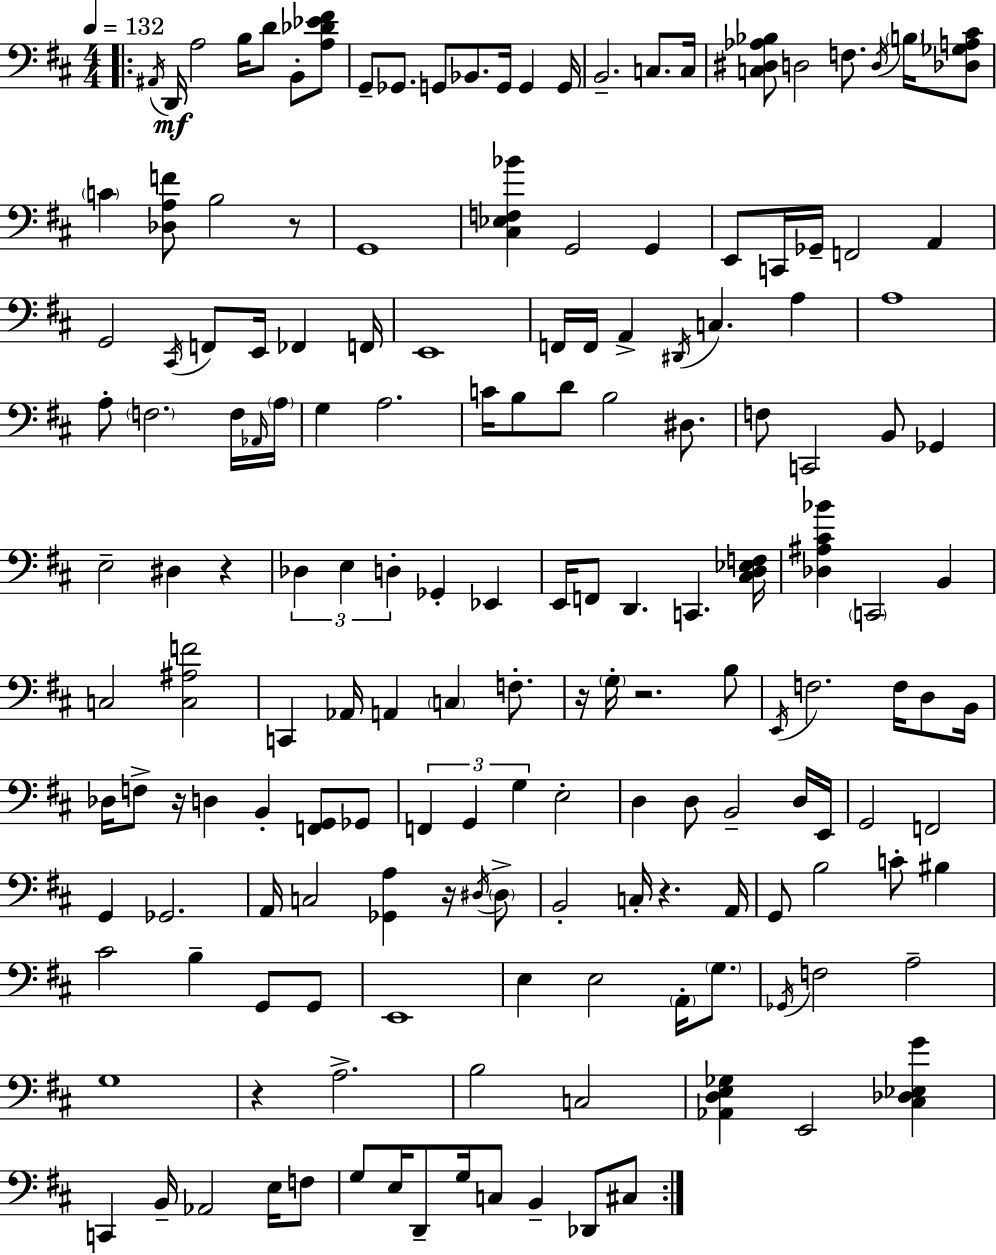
{
  \clef bass
  \numericTimeSignature
  \time 4/4
  \key d \major
  \tempo 4 = 132
  \repeat volta 2 { \bar ".|:" \acciaccatura { ais,16 }\mf d,16 a2 b16 d'8 b,8-. <a des' ees' fis'>8 | g,8-- ges,8. g,8 bes,8. g,16 g,4 g,16 | b,2.-- c8. c16 | <c dis aes bes>8 d2 f8. \acciaccatura { d16 } \parenthesize b16 <des ges a cis'>8 | \break \parenthesize c'4 <des a f'>8 b2 r8 | g,1 | <cis ees f bes'>4 g,2 g,4 | e,8 c,16 ges,16-- f,2 a,4 | \break g,2 \acciaccatura { cis,16 } f,8 e,16 fes,4 f,16 | e,1 | f,16 f,16 a,4-> \acciaccatura { dis,16 } c4. a4 | a1 | \break a8-. \parenthesize f2. f16 \grace { aes,16 } \parenthesize a16 | g4 a2. | c'16 b8 d'8 b2 dis8. | f8 c,2 b,8 ges,4 | \break e2-- dis4 r4 | \tuplet 3/2 { des4 e4 d4-. } ges,4-. ees,4 | e,16 f,8 d,4. c,4. <cis d ees f>16 | <des ais cis' bes'>4 \parenthesize c,2 b,4 | \break c2 <c ais f'>2 | c,4 aes,16 a,4 \parenthesize c4 f8.-. | r16 \parenthesize g16-. r2. b8 | \acciaccatura { e,16 } f2. f16 d8 b,16 | \break des16 f8-> r16 d4 b,4-. <f, g,>8 ges,8 | \tuplet 3/2 { f,4 g,4 g4 } e2-. | d4 d8 b,2-- d16 e,16 | g,2 f,2 | \break g,4 ges,2. | a,16 c2 <ges, a>4 r16 \acciaccatura { dis16 } \parenthesize dis8-> | b,2-. c16-. r4. a,16 | g,8 b2 c'8-. bis4 | \break cis'2 b4-- g,8 g,8 | e,1 | e4 e2 \parenthesize a,16-. \parenthesize g8. | \acciaccatura { ges,16 } f2 a2-- | \break g1 | r4 a2.-> | b2 c2 | <aes, d e ges>4 e,2 <cis des ees g'>4 | \break c,4 b,16-- aes,2 e16 f8 | g8 e16 d,8-- g16 c8 b,4-- des,8 cis8 | }
}